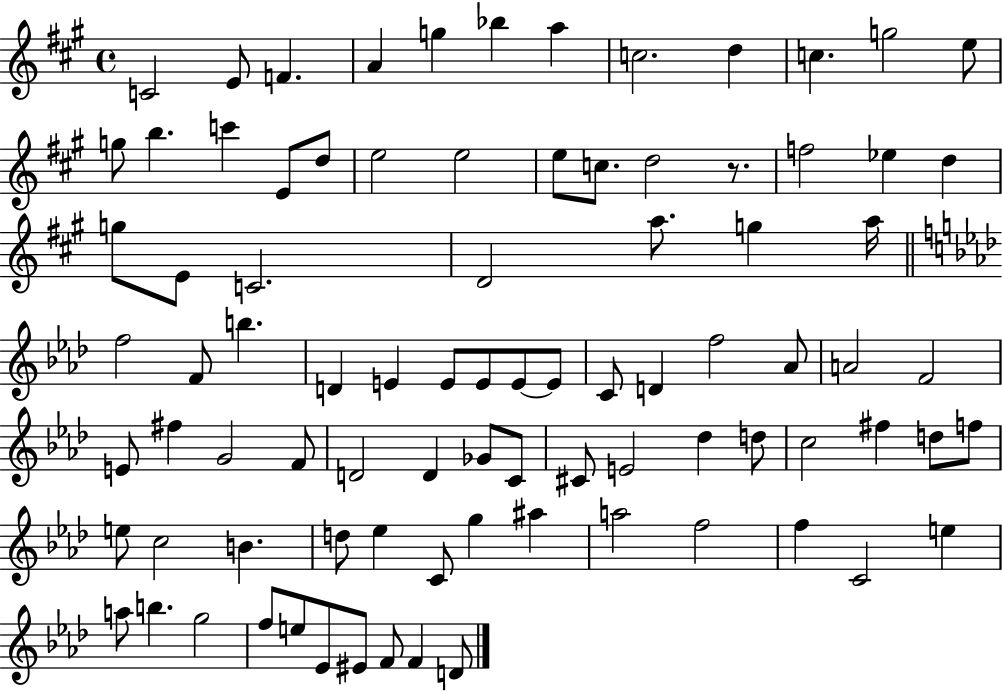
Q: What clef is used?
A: treble